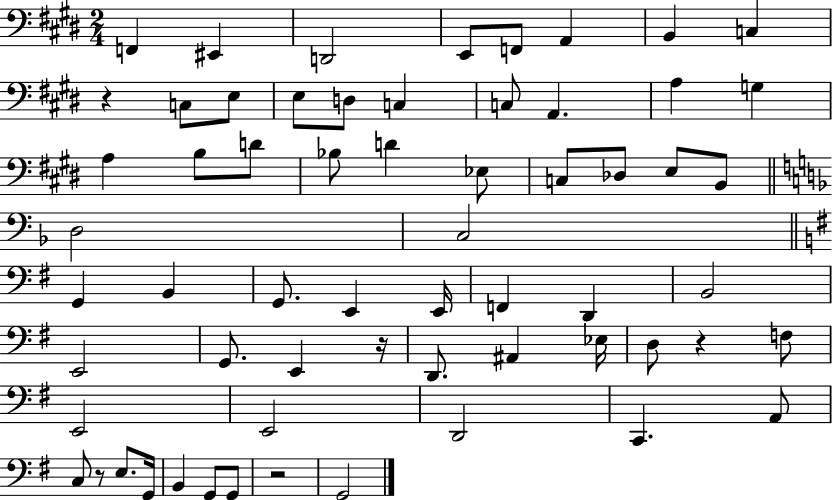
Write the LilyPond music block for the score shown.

{
  \clef bass
  \numericTimeSignature
  \time 2/4
  \key e \major
  f,4 eis,4 | d,2 | e,8 f,8 a,4 | b,4 c4 | \break r4 c8 e8 | e8 d8 c4 | c8 a,4. | a4 g4 | \break a4 b8 d'8 | bes8 d'4 ees8 | c8 des8 e8 b,8 | \bar "||" \break \key f \major d2 | c2 | \bar "||" \break \key g \major g,4 b,4 | g,8. e,4 e,16 | f,4 d,4 | b,2 | \break e,2 | g,8. e,4 r16 | d,8. ais,4 ees16 | d8 r4 f8 | \break e,2 | e,2 | d,2 | c,4. a,8 | \break c8 r8 e8. g,16 | b,4 g,8 g,8 | r2 | g,2 | \break \bar "|."
}